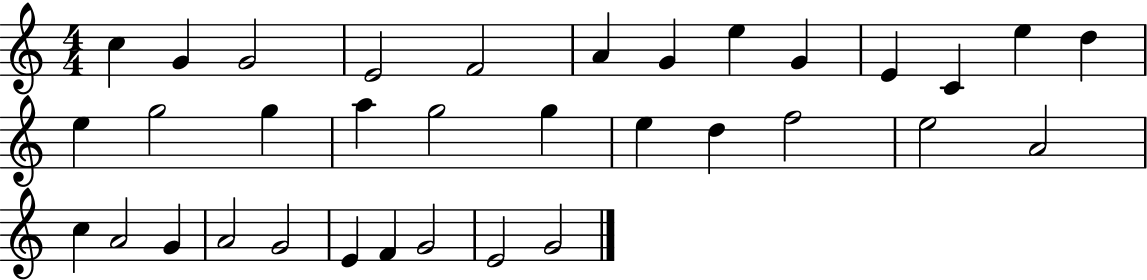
X:1
T:
M:4/4
L:1/8
K:C
c2 G2 G4 | E4 F4 | A2 G2 e2 G2 | E2 C2 e2 d2 |
e2 g4 g2 | a2 g4 g2 | e2 d2 f4 | e4 A4 |
c2 A4 G2 | A4 G4 | E2 F2 G4 | E4 G4 |]